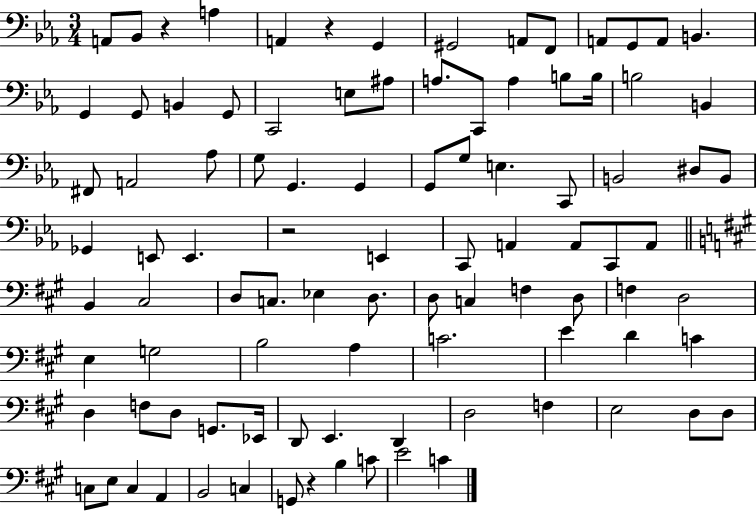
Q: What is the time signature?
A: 3/4